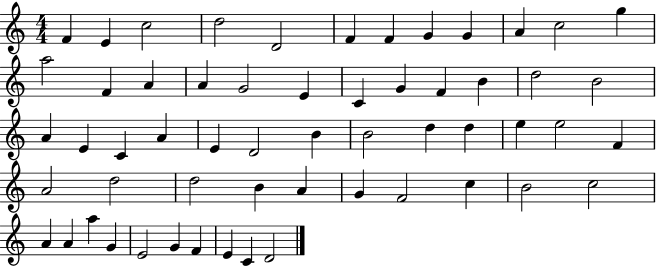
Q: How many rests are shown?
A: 0